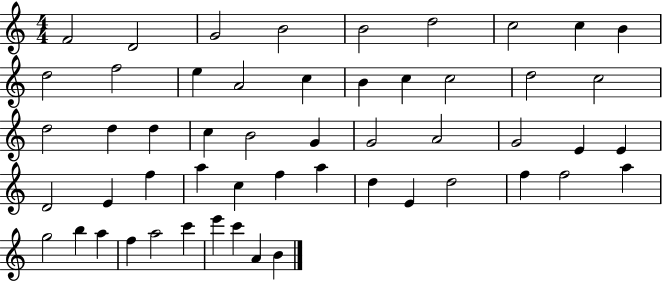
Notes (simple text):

F4/h D4/h G4/h B4/h B4/h D5/h C5/h C5/q B4/q D5/h F5/h E5/q A4/h C5/q B4/q C5/q C5/h D5/h C5/h D5/h D5/q D5/q C5/q B4/h G4/q G4/h A4/h G4/h E4/q E4/q D4/h E4/q F5/q A5/q C5/q F5/q A5/q D5/q E4/q D5/h F5/q F5/h A5/q G5/h B5/q A5/q F5/q A5/h C6/q E6/q C6/q A4/q B4/q